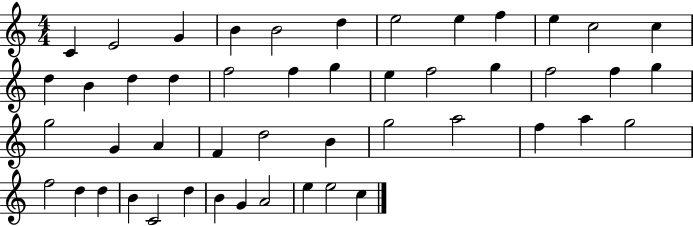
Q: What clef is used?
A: treble